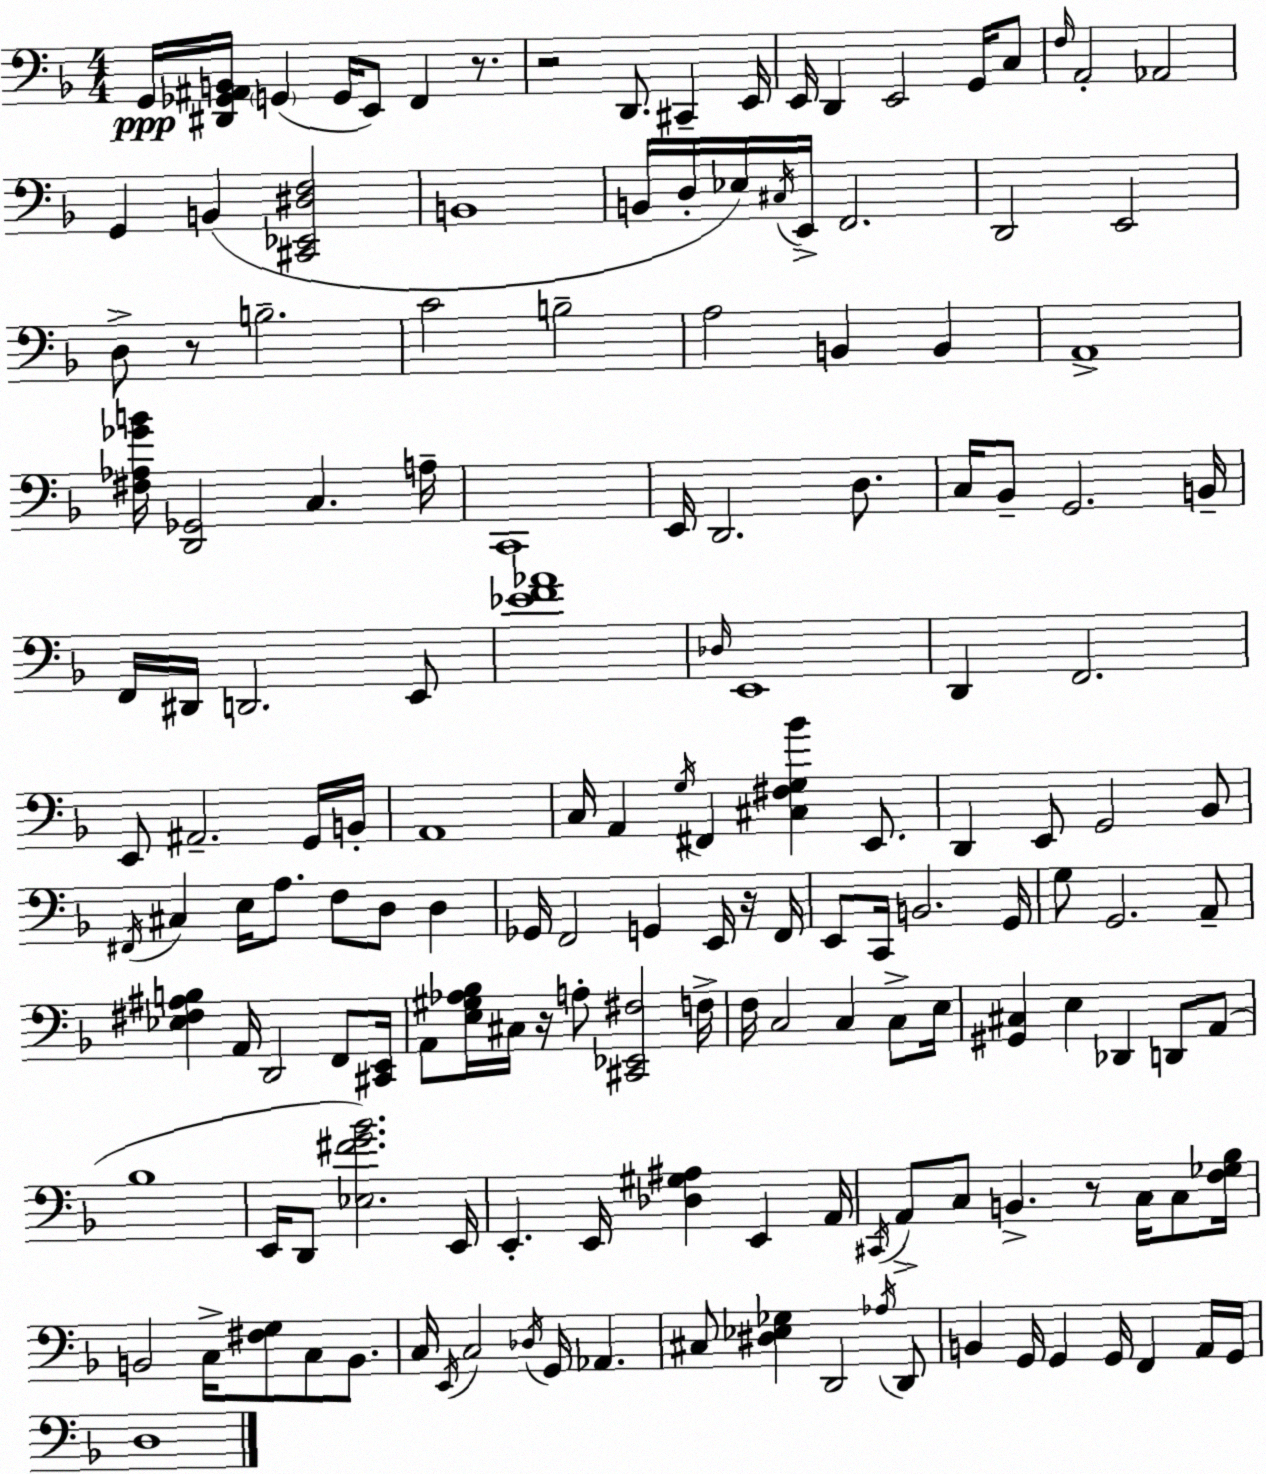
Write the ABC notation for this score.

X:1
T:
M:4/4
L:1/8
K:F clef=bass
!ppp!G,,/2 [^D,,_G,,^A,,=B,,]/2 (=G,,2 =G,,/2 E,,) F,,2 z3/2 | z4 D,,3/2 !tenuto!^C,,2 E,,/2 | E,,/2 D,,2 E,,4 G,,/2 C, | {F,/2} .A,,4 _A,,4 |
G,,2 (=B,,2 [^C,,_E,,^D,F,]4 | =B,,8 | =B,,/2 .D,/2 _E,/2) {/^C,/2} !accent!=E,,/2 F,,6 | D,,4 E,,4 |
!accent!D, z !tenuto!=B,6 | C4 !tenuto!=B,4 | A,4 =B,,2 =B,,2 | !accent!A,,8 |
[^F,_A,_G=B]/2 [D,,_G,,]4 C,3 !tenuto!=A,/2 | C,,8 | E,,/2 D,,6 D,3/2 | C,/2 !tenuto!B,, G,,6 !tenuto!=B,,/2 |
F,,/2 ^D,,/2 =D,,6 E,, | [_EF_A]8 | {_D,/2} E,,8 | D,,2 F,,6 |
E,, !tenuto!^A,,6 G,,/2 .=B,,/2 | A,,8 | C,/2 A,,2 {/G,/2} ^F,,2 [^C,^F,G,B]2 E,,3/2 | D,,2 E,, G,,4 B,, |
{/^F,,/2} ^C,2 E,/2 A,3/2 =F, D, D,2 | _G,,/2 F,,4 =G,,2 E,,/2 z/2 F,,/2 | E,, C,,/2 =B,,6 G,,/2 | G, G,,6 !tenuto!A,, |
[_E,^F,^A,=B,]2 =A,,/2 D,,4 =F,, [^C,,=E,,]/2 | A,, [E,^G,_A,B,]/2 ^C,/2 z/2 .=A, [^C,,_E,,^F,]4 !accent!=F,/2 | F,/2 C,4 C,2 !accent!C, E,/2 | [^G,,^C,]2 E,2 _D,,2 =D,, (A,, |
B,8 | E,,/2 D,, [_E,^FGB]6) =E,,/2 | .E,,3 E,,/2 [_D,^G,^A,]2 E,,2 =A,,/2 | {/^C,,/2} !accent!A,, =C, !accent!=B,,3 z =C,/2 =C, [F,_G,_B,]/2 |
=B,,4 !accent!C,/2 [^F,G,] C, =B,,3/2 | C,/2 {/E,,/2} C,4 {/_D,/2} G,,/2 _A,,3 | ^C, [^D,_E,_G,]2 =D,,4 {/_A,/2} =D,, | =B,,2 G,,/2 G,,2 G,,/2 F,,2 A,,/2 G,,/2 |
D,8 |]